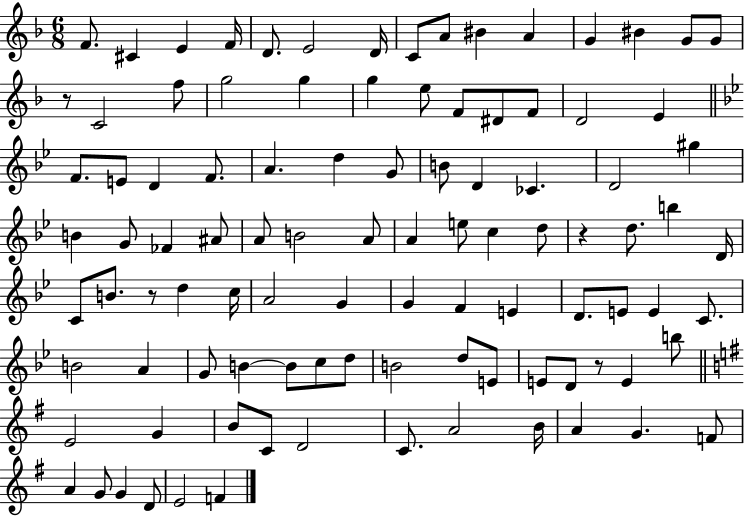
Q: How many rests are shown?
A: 4